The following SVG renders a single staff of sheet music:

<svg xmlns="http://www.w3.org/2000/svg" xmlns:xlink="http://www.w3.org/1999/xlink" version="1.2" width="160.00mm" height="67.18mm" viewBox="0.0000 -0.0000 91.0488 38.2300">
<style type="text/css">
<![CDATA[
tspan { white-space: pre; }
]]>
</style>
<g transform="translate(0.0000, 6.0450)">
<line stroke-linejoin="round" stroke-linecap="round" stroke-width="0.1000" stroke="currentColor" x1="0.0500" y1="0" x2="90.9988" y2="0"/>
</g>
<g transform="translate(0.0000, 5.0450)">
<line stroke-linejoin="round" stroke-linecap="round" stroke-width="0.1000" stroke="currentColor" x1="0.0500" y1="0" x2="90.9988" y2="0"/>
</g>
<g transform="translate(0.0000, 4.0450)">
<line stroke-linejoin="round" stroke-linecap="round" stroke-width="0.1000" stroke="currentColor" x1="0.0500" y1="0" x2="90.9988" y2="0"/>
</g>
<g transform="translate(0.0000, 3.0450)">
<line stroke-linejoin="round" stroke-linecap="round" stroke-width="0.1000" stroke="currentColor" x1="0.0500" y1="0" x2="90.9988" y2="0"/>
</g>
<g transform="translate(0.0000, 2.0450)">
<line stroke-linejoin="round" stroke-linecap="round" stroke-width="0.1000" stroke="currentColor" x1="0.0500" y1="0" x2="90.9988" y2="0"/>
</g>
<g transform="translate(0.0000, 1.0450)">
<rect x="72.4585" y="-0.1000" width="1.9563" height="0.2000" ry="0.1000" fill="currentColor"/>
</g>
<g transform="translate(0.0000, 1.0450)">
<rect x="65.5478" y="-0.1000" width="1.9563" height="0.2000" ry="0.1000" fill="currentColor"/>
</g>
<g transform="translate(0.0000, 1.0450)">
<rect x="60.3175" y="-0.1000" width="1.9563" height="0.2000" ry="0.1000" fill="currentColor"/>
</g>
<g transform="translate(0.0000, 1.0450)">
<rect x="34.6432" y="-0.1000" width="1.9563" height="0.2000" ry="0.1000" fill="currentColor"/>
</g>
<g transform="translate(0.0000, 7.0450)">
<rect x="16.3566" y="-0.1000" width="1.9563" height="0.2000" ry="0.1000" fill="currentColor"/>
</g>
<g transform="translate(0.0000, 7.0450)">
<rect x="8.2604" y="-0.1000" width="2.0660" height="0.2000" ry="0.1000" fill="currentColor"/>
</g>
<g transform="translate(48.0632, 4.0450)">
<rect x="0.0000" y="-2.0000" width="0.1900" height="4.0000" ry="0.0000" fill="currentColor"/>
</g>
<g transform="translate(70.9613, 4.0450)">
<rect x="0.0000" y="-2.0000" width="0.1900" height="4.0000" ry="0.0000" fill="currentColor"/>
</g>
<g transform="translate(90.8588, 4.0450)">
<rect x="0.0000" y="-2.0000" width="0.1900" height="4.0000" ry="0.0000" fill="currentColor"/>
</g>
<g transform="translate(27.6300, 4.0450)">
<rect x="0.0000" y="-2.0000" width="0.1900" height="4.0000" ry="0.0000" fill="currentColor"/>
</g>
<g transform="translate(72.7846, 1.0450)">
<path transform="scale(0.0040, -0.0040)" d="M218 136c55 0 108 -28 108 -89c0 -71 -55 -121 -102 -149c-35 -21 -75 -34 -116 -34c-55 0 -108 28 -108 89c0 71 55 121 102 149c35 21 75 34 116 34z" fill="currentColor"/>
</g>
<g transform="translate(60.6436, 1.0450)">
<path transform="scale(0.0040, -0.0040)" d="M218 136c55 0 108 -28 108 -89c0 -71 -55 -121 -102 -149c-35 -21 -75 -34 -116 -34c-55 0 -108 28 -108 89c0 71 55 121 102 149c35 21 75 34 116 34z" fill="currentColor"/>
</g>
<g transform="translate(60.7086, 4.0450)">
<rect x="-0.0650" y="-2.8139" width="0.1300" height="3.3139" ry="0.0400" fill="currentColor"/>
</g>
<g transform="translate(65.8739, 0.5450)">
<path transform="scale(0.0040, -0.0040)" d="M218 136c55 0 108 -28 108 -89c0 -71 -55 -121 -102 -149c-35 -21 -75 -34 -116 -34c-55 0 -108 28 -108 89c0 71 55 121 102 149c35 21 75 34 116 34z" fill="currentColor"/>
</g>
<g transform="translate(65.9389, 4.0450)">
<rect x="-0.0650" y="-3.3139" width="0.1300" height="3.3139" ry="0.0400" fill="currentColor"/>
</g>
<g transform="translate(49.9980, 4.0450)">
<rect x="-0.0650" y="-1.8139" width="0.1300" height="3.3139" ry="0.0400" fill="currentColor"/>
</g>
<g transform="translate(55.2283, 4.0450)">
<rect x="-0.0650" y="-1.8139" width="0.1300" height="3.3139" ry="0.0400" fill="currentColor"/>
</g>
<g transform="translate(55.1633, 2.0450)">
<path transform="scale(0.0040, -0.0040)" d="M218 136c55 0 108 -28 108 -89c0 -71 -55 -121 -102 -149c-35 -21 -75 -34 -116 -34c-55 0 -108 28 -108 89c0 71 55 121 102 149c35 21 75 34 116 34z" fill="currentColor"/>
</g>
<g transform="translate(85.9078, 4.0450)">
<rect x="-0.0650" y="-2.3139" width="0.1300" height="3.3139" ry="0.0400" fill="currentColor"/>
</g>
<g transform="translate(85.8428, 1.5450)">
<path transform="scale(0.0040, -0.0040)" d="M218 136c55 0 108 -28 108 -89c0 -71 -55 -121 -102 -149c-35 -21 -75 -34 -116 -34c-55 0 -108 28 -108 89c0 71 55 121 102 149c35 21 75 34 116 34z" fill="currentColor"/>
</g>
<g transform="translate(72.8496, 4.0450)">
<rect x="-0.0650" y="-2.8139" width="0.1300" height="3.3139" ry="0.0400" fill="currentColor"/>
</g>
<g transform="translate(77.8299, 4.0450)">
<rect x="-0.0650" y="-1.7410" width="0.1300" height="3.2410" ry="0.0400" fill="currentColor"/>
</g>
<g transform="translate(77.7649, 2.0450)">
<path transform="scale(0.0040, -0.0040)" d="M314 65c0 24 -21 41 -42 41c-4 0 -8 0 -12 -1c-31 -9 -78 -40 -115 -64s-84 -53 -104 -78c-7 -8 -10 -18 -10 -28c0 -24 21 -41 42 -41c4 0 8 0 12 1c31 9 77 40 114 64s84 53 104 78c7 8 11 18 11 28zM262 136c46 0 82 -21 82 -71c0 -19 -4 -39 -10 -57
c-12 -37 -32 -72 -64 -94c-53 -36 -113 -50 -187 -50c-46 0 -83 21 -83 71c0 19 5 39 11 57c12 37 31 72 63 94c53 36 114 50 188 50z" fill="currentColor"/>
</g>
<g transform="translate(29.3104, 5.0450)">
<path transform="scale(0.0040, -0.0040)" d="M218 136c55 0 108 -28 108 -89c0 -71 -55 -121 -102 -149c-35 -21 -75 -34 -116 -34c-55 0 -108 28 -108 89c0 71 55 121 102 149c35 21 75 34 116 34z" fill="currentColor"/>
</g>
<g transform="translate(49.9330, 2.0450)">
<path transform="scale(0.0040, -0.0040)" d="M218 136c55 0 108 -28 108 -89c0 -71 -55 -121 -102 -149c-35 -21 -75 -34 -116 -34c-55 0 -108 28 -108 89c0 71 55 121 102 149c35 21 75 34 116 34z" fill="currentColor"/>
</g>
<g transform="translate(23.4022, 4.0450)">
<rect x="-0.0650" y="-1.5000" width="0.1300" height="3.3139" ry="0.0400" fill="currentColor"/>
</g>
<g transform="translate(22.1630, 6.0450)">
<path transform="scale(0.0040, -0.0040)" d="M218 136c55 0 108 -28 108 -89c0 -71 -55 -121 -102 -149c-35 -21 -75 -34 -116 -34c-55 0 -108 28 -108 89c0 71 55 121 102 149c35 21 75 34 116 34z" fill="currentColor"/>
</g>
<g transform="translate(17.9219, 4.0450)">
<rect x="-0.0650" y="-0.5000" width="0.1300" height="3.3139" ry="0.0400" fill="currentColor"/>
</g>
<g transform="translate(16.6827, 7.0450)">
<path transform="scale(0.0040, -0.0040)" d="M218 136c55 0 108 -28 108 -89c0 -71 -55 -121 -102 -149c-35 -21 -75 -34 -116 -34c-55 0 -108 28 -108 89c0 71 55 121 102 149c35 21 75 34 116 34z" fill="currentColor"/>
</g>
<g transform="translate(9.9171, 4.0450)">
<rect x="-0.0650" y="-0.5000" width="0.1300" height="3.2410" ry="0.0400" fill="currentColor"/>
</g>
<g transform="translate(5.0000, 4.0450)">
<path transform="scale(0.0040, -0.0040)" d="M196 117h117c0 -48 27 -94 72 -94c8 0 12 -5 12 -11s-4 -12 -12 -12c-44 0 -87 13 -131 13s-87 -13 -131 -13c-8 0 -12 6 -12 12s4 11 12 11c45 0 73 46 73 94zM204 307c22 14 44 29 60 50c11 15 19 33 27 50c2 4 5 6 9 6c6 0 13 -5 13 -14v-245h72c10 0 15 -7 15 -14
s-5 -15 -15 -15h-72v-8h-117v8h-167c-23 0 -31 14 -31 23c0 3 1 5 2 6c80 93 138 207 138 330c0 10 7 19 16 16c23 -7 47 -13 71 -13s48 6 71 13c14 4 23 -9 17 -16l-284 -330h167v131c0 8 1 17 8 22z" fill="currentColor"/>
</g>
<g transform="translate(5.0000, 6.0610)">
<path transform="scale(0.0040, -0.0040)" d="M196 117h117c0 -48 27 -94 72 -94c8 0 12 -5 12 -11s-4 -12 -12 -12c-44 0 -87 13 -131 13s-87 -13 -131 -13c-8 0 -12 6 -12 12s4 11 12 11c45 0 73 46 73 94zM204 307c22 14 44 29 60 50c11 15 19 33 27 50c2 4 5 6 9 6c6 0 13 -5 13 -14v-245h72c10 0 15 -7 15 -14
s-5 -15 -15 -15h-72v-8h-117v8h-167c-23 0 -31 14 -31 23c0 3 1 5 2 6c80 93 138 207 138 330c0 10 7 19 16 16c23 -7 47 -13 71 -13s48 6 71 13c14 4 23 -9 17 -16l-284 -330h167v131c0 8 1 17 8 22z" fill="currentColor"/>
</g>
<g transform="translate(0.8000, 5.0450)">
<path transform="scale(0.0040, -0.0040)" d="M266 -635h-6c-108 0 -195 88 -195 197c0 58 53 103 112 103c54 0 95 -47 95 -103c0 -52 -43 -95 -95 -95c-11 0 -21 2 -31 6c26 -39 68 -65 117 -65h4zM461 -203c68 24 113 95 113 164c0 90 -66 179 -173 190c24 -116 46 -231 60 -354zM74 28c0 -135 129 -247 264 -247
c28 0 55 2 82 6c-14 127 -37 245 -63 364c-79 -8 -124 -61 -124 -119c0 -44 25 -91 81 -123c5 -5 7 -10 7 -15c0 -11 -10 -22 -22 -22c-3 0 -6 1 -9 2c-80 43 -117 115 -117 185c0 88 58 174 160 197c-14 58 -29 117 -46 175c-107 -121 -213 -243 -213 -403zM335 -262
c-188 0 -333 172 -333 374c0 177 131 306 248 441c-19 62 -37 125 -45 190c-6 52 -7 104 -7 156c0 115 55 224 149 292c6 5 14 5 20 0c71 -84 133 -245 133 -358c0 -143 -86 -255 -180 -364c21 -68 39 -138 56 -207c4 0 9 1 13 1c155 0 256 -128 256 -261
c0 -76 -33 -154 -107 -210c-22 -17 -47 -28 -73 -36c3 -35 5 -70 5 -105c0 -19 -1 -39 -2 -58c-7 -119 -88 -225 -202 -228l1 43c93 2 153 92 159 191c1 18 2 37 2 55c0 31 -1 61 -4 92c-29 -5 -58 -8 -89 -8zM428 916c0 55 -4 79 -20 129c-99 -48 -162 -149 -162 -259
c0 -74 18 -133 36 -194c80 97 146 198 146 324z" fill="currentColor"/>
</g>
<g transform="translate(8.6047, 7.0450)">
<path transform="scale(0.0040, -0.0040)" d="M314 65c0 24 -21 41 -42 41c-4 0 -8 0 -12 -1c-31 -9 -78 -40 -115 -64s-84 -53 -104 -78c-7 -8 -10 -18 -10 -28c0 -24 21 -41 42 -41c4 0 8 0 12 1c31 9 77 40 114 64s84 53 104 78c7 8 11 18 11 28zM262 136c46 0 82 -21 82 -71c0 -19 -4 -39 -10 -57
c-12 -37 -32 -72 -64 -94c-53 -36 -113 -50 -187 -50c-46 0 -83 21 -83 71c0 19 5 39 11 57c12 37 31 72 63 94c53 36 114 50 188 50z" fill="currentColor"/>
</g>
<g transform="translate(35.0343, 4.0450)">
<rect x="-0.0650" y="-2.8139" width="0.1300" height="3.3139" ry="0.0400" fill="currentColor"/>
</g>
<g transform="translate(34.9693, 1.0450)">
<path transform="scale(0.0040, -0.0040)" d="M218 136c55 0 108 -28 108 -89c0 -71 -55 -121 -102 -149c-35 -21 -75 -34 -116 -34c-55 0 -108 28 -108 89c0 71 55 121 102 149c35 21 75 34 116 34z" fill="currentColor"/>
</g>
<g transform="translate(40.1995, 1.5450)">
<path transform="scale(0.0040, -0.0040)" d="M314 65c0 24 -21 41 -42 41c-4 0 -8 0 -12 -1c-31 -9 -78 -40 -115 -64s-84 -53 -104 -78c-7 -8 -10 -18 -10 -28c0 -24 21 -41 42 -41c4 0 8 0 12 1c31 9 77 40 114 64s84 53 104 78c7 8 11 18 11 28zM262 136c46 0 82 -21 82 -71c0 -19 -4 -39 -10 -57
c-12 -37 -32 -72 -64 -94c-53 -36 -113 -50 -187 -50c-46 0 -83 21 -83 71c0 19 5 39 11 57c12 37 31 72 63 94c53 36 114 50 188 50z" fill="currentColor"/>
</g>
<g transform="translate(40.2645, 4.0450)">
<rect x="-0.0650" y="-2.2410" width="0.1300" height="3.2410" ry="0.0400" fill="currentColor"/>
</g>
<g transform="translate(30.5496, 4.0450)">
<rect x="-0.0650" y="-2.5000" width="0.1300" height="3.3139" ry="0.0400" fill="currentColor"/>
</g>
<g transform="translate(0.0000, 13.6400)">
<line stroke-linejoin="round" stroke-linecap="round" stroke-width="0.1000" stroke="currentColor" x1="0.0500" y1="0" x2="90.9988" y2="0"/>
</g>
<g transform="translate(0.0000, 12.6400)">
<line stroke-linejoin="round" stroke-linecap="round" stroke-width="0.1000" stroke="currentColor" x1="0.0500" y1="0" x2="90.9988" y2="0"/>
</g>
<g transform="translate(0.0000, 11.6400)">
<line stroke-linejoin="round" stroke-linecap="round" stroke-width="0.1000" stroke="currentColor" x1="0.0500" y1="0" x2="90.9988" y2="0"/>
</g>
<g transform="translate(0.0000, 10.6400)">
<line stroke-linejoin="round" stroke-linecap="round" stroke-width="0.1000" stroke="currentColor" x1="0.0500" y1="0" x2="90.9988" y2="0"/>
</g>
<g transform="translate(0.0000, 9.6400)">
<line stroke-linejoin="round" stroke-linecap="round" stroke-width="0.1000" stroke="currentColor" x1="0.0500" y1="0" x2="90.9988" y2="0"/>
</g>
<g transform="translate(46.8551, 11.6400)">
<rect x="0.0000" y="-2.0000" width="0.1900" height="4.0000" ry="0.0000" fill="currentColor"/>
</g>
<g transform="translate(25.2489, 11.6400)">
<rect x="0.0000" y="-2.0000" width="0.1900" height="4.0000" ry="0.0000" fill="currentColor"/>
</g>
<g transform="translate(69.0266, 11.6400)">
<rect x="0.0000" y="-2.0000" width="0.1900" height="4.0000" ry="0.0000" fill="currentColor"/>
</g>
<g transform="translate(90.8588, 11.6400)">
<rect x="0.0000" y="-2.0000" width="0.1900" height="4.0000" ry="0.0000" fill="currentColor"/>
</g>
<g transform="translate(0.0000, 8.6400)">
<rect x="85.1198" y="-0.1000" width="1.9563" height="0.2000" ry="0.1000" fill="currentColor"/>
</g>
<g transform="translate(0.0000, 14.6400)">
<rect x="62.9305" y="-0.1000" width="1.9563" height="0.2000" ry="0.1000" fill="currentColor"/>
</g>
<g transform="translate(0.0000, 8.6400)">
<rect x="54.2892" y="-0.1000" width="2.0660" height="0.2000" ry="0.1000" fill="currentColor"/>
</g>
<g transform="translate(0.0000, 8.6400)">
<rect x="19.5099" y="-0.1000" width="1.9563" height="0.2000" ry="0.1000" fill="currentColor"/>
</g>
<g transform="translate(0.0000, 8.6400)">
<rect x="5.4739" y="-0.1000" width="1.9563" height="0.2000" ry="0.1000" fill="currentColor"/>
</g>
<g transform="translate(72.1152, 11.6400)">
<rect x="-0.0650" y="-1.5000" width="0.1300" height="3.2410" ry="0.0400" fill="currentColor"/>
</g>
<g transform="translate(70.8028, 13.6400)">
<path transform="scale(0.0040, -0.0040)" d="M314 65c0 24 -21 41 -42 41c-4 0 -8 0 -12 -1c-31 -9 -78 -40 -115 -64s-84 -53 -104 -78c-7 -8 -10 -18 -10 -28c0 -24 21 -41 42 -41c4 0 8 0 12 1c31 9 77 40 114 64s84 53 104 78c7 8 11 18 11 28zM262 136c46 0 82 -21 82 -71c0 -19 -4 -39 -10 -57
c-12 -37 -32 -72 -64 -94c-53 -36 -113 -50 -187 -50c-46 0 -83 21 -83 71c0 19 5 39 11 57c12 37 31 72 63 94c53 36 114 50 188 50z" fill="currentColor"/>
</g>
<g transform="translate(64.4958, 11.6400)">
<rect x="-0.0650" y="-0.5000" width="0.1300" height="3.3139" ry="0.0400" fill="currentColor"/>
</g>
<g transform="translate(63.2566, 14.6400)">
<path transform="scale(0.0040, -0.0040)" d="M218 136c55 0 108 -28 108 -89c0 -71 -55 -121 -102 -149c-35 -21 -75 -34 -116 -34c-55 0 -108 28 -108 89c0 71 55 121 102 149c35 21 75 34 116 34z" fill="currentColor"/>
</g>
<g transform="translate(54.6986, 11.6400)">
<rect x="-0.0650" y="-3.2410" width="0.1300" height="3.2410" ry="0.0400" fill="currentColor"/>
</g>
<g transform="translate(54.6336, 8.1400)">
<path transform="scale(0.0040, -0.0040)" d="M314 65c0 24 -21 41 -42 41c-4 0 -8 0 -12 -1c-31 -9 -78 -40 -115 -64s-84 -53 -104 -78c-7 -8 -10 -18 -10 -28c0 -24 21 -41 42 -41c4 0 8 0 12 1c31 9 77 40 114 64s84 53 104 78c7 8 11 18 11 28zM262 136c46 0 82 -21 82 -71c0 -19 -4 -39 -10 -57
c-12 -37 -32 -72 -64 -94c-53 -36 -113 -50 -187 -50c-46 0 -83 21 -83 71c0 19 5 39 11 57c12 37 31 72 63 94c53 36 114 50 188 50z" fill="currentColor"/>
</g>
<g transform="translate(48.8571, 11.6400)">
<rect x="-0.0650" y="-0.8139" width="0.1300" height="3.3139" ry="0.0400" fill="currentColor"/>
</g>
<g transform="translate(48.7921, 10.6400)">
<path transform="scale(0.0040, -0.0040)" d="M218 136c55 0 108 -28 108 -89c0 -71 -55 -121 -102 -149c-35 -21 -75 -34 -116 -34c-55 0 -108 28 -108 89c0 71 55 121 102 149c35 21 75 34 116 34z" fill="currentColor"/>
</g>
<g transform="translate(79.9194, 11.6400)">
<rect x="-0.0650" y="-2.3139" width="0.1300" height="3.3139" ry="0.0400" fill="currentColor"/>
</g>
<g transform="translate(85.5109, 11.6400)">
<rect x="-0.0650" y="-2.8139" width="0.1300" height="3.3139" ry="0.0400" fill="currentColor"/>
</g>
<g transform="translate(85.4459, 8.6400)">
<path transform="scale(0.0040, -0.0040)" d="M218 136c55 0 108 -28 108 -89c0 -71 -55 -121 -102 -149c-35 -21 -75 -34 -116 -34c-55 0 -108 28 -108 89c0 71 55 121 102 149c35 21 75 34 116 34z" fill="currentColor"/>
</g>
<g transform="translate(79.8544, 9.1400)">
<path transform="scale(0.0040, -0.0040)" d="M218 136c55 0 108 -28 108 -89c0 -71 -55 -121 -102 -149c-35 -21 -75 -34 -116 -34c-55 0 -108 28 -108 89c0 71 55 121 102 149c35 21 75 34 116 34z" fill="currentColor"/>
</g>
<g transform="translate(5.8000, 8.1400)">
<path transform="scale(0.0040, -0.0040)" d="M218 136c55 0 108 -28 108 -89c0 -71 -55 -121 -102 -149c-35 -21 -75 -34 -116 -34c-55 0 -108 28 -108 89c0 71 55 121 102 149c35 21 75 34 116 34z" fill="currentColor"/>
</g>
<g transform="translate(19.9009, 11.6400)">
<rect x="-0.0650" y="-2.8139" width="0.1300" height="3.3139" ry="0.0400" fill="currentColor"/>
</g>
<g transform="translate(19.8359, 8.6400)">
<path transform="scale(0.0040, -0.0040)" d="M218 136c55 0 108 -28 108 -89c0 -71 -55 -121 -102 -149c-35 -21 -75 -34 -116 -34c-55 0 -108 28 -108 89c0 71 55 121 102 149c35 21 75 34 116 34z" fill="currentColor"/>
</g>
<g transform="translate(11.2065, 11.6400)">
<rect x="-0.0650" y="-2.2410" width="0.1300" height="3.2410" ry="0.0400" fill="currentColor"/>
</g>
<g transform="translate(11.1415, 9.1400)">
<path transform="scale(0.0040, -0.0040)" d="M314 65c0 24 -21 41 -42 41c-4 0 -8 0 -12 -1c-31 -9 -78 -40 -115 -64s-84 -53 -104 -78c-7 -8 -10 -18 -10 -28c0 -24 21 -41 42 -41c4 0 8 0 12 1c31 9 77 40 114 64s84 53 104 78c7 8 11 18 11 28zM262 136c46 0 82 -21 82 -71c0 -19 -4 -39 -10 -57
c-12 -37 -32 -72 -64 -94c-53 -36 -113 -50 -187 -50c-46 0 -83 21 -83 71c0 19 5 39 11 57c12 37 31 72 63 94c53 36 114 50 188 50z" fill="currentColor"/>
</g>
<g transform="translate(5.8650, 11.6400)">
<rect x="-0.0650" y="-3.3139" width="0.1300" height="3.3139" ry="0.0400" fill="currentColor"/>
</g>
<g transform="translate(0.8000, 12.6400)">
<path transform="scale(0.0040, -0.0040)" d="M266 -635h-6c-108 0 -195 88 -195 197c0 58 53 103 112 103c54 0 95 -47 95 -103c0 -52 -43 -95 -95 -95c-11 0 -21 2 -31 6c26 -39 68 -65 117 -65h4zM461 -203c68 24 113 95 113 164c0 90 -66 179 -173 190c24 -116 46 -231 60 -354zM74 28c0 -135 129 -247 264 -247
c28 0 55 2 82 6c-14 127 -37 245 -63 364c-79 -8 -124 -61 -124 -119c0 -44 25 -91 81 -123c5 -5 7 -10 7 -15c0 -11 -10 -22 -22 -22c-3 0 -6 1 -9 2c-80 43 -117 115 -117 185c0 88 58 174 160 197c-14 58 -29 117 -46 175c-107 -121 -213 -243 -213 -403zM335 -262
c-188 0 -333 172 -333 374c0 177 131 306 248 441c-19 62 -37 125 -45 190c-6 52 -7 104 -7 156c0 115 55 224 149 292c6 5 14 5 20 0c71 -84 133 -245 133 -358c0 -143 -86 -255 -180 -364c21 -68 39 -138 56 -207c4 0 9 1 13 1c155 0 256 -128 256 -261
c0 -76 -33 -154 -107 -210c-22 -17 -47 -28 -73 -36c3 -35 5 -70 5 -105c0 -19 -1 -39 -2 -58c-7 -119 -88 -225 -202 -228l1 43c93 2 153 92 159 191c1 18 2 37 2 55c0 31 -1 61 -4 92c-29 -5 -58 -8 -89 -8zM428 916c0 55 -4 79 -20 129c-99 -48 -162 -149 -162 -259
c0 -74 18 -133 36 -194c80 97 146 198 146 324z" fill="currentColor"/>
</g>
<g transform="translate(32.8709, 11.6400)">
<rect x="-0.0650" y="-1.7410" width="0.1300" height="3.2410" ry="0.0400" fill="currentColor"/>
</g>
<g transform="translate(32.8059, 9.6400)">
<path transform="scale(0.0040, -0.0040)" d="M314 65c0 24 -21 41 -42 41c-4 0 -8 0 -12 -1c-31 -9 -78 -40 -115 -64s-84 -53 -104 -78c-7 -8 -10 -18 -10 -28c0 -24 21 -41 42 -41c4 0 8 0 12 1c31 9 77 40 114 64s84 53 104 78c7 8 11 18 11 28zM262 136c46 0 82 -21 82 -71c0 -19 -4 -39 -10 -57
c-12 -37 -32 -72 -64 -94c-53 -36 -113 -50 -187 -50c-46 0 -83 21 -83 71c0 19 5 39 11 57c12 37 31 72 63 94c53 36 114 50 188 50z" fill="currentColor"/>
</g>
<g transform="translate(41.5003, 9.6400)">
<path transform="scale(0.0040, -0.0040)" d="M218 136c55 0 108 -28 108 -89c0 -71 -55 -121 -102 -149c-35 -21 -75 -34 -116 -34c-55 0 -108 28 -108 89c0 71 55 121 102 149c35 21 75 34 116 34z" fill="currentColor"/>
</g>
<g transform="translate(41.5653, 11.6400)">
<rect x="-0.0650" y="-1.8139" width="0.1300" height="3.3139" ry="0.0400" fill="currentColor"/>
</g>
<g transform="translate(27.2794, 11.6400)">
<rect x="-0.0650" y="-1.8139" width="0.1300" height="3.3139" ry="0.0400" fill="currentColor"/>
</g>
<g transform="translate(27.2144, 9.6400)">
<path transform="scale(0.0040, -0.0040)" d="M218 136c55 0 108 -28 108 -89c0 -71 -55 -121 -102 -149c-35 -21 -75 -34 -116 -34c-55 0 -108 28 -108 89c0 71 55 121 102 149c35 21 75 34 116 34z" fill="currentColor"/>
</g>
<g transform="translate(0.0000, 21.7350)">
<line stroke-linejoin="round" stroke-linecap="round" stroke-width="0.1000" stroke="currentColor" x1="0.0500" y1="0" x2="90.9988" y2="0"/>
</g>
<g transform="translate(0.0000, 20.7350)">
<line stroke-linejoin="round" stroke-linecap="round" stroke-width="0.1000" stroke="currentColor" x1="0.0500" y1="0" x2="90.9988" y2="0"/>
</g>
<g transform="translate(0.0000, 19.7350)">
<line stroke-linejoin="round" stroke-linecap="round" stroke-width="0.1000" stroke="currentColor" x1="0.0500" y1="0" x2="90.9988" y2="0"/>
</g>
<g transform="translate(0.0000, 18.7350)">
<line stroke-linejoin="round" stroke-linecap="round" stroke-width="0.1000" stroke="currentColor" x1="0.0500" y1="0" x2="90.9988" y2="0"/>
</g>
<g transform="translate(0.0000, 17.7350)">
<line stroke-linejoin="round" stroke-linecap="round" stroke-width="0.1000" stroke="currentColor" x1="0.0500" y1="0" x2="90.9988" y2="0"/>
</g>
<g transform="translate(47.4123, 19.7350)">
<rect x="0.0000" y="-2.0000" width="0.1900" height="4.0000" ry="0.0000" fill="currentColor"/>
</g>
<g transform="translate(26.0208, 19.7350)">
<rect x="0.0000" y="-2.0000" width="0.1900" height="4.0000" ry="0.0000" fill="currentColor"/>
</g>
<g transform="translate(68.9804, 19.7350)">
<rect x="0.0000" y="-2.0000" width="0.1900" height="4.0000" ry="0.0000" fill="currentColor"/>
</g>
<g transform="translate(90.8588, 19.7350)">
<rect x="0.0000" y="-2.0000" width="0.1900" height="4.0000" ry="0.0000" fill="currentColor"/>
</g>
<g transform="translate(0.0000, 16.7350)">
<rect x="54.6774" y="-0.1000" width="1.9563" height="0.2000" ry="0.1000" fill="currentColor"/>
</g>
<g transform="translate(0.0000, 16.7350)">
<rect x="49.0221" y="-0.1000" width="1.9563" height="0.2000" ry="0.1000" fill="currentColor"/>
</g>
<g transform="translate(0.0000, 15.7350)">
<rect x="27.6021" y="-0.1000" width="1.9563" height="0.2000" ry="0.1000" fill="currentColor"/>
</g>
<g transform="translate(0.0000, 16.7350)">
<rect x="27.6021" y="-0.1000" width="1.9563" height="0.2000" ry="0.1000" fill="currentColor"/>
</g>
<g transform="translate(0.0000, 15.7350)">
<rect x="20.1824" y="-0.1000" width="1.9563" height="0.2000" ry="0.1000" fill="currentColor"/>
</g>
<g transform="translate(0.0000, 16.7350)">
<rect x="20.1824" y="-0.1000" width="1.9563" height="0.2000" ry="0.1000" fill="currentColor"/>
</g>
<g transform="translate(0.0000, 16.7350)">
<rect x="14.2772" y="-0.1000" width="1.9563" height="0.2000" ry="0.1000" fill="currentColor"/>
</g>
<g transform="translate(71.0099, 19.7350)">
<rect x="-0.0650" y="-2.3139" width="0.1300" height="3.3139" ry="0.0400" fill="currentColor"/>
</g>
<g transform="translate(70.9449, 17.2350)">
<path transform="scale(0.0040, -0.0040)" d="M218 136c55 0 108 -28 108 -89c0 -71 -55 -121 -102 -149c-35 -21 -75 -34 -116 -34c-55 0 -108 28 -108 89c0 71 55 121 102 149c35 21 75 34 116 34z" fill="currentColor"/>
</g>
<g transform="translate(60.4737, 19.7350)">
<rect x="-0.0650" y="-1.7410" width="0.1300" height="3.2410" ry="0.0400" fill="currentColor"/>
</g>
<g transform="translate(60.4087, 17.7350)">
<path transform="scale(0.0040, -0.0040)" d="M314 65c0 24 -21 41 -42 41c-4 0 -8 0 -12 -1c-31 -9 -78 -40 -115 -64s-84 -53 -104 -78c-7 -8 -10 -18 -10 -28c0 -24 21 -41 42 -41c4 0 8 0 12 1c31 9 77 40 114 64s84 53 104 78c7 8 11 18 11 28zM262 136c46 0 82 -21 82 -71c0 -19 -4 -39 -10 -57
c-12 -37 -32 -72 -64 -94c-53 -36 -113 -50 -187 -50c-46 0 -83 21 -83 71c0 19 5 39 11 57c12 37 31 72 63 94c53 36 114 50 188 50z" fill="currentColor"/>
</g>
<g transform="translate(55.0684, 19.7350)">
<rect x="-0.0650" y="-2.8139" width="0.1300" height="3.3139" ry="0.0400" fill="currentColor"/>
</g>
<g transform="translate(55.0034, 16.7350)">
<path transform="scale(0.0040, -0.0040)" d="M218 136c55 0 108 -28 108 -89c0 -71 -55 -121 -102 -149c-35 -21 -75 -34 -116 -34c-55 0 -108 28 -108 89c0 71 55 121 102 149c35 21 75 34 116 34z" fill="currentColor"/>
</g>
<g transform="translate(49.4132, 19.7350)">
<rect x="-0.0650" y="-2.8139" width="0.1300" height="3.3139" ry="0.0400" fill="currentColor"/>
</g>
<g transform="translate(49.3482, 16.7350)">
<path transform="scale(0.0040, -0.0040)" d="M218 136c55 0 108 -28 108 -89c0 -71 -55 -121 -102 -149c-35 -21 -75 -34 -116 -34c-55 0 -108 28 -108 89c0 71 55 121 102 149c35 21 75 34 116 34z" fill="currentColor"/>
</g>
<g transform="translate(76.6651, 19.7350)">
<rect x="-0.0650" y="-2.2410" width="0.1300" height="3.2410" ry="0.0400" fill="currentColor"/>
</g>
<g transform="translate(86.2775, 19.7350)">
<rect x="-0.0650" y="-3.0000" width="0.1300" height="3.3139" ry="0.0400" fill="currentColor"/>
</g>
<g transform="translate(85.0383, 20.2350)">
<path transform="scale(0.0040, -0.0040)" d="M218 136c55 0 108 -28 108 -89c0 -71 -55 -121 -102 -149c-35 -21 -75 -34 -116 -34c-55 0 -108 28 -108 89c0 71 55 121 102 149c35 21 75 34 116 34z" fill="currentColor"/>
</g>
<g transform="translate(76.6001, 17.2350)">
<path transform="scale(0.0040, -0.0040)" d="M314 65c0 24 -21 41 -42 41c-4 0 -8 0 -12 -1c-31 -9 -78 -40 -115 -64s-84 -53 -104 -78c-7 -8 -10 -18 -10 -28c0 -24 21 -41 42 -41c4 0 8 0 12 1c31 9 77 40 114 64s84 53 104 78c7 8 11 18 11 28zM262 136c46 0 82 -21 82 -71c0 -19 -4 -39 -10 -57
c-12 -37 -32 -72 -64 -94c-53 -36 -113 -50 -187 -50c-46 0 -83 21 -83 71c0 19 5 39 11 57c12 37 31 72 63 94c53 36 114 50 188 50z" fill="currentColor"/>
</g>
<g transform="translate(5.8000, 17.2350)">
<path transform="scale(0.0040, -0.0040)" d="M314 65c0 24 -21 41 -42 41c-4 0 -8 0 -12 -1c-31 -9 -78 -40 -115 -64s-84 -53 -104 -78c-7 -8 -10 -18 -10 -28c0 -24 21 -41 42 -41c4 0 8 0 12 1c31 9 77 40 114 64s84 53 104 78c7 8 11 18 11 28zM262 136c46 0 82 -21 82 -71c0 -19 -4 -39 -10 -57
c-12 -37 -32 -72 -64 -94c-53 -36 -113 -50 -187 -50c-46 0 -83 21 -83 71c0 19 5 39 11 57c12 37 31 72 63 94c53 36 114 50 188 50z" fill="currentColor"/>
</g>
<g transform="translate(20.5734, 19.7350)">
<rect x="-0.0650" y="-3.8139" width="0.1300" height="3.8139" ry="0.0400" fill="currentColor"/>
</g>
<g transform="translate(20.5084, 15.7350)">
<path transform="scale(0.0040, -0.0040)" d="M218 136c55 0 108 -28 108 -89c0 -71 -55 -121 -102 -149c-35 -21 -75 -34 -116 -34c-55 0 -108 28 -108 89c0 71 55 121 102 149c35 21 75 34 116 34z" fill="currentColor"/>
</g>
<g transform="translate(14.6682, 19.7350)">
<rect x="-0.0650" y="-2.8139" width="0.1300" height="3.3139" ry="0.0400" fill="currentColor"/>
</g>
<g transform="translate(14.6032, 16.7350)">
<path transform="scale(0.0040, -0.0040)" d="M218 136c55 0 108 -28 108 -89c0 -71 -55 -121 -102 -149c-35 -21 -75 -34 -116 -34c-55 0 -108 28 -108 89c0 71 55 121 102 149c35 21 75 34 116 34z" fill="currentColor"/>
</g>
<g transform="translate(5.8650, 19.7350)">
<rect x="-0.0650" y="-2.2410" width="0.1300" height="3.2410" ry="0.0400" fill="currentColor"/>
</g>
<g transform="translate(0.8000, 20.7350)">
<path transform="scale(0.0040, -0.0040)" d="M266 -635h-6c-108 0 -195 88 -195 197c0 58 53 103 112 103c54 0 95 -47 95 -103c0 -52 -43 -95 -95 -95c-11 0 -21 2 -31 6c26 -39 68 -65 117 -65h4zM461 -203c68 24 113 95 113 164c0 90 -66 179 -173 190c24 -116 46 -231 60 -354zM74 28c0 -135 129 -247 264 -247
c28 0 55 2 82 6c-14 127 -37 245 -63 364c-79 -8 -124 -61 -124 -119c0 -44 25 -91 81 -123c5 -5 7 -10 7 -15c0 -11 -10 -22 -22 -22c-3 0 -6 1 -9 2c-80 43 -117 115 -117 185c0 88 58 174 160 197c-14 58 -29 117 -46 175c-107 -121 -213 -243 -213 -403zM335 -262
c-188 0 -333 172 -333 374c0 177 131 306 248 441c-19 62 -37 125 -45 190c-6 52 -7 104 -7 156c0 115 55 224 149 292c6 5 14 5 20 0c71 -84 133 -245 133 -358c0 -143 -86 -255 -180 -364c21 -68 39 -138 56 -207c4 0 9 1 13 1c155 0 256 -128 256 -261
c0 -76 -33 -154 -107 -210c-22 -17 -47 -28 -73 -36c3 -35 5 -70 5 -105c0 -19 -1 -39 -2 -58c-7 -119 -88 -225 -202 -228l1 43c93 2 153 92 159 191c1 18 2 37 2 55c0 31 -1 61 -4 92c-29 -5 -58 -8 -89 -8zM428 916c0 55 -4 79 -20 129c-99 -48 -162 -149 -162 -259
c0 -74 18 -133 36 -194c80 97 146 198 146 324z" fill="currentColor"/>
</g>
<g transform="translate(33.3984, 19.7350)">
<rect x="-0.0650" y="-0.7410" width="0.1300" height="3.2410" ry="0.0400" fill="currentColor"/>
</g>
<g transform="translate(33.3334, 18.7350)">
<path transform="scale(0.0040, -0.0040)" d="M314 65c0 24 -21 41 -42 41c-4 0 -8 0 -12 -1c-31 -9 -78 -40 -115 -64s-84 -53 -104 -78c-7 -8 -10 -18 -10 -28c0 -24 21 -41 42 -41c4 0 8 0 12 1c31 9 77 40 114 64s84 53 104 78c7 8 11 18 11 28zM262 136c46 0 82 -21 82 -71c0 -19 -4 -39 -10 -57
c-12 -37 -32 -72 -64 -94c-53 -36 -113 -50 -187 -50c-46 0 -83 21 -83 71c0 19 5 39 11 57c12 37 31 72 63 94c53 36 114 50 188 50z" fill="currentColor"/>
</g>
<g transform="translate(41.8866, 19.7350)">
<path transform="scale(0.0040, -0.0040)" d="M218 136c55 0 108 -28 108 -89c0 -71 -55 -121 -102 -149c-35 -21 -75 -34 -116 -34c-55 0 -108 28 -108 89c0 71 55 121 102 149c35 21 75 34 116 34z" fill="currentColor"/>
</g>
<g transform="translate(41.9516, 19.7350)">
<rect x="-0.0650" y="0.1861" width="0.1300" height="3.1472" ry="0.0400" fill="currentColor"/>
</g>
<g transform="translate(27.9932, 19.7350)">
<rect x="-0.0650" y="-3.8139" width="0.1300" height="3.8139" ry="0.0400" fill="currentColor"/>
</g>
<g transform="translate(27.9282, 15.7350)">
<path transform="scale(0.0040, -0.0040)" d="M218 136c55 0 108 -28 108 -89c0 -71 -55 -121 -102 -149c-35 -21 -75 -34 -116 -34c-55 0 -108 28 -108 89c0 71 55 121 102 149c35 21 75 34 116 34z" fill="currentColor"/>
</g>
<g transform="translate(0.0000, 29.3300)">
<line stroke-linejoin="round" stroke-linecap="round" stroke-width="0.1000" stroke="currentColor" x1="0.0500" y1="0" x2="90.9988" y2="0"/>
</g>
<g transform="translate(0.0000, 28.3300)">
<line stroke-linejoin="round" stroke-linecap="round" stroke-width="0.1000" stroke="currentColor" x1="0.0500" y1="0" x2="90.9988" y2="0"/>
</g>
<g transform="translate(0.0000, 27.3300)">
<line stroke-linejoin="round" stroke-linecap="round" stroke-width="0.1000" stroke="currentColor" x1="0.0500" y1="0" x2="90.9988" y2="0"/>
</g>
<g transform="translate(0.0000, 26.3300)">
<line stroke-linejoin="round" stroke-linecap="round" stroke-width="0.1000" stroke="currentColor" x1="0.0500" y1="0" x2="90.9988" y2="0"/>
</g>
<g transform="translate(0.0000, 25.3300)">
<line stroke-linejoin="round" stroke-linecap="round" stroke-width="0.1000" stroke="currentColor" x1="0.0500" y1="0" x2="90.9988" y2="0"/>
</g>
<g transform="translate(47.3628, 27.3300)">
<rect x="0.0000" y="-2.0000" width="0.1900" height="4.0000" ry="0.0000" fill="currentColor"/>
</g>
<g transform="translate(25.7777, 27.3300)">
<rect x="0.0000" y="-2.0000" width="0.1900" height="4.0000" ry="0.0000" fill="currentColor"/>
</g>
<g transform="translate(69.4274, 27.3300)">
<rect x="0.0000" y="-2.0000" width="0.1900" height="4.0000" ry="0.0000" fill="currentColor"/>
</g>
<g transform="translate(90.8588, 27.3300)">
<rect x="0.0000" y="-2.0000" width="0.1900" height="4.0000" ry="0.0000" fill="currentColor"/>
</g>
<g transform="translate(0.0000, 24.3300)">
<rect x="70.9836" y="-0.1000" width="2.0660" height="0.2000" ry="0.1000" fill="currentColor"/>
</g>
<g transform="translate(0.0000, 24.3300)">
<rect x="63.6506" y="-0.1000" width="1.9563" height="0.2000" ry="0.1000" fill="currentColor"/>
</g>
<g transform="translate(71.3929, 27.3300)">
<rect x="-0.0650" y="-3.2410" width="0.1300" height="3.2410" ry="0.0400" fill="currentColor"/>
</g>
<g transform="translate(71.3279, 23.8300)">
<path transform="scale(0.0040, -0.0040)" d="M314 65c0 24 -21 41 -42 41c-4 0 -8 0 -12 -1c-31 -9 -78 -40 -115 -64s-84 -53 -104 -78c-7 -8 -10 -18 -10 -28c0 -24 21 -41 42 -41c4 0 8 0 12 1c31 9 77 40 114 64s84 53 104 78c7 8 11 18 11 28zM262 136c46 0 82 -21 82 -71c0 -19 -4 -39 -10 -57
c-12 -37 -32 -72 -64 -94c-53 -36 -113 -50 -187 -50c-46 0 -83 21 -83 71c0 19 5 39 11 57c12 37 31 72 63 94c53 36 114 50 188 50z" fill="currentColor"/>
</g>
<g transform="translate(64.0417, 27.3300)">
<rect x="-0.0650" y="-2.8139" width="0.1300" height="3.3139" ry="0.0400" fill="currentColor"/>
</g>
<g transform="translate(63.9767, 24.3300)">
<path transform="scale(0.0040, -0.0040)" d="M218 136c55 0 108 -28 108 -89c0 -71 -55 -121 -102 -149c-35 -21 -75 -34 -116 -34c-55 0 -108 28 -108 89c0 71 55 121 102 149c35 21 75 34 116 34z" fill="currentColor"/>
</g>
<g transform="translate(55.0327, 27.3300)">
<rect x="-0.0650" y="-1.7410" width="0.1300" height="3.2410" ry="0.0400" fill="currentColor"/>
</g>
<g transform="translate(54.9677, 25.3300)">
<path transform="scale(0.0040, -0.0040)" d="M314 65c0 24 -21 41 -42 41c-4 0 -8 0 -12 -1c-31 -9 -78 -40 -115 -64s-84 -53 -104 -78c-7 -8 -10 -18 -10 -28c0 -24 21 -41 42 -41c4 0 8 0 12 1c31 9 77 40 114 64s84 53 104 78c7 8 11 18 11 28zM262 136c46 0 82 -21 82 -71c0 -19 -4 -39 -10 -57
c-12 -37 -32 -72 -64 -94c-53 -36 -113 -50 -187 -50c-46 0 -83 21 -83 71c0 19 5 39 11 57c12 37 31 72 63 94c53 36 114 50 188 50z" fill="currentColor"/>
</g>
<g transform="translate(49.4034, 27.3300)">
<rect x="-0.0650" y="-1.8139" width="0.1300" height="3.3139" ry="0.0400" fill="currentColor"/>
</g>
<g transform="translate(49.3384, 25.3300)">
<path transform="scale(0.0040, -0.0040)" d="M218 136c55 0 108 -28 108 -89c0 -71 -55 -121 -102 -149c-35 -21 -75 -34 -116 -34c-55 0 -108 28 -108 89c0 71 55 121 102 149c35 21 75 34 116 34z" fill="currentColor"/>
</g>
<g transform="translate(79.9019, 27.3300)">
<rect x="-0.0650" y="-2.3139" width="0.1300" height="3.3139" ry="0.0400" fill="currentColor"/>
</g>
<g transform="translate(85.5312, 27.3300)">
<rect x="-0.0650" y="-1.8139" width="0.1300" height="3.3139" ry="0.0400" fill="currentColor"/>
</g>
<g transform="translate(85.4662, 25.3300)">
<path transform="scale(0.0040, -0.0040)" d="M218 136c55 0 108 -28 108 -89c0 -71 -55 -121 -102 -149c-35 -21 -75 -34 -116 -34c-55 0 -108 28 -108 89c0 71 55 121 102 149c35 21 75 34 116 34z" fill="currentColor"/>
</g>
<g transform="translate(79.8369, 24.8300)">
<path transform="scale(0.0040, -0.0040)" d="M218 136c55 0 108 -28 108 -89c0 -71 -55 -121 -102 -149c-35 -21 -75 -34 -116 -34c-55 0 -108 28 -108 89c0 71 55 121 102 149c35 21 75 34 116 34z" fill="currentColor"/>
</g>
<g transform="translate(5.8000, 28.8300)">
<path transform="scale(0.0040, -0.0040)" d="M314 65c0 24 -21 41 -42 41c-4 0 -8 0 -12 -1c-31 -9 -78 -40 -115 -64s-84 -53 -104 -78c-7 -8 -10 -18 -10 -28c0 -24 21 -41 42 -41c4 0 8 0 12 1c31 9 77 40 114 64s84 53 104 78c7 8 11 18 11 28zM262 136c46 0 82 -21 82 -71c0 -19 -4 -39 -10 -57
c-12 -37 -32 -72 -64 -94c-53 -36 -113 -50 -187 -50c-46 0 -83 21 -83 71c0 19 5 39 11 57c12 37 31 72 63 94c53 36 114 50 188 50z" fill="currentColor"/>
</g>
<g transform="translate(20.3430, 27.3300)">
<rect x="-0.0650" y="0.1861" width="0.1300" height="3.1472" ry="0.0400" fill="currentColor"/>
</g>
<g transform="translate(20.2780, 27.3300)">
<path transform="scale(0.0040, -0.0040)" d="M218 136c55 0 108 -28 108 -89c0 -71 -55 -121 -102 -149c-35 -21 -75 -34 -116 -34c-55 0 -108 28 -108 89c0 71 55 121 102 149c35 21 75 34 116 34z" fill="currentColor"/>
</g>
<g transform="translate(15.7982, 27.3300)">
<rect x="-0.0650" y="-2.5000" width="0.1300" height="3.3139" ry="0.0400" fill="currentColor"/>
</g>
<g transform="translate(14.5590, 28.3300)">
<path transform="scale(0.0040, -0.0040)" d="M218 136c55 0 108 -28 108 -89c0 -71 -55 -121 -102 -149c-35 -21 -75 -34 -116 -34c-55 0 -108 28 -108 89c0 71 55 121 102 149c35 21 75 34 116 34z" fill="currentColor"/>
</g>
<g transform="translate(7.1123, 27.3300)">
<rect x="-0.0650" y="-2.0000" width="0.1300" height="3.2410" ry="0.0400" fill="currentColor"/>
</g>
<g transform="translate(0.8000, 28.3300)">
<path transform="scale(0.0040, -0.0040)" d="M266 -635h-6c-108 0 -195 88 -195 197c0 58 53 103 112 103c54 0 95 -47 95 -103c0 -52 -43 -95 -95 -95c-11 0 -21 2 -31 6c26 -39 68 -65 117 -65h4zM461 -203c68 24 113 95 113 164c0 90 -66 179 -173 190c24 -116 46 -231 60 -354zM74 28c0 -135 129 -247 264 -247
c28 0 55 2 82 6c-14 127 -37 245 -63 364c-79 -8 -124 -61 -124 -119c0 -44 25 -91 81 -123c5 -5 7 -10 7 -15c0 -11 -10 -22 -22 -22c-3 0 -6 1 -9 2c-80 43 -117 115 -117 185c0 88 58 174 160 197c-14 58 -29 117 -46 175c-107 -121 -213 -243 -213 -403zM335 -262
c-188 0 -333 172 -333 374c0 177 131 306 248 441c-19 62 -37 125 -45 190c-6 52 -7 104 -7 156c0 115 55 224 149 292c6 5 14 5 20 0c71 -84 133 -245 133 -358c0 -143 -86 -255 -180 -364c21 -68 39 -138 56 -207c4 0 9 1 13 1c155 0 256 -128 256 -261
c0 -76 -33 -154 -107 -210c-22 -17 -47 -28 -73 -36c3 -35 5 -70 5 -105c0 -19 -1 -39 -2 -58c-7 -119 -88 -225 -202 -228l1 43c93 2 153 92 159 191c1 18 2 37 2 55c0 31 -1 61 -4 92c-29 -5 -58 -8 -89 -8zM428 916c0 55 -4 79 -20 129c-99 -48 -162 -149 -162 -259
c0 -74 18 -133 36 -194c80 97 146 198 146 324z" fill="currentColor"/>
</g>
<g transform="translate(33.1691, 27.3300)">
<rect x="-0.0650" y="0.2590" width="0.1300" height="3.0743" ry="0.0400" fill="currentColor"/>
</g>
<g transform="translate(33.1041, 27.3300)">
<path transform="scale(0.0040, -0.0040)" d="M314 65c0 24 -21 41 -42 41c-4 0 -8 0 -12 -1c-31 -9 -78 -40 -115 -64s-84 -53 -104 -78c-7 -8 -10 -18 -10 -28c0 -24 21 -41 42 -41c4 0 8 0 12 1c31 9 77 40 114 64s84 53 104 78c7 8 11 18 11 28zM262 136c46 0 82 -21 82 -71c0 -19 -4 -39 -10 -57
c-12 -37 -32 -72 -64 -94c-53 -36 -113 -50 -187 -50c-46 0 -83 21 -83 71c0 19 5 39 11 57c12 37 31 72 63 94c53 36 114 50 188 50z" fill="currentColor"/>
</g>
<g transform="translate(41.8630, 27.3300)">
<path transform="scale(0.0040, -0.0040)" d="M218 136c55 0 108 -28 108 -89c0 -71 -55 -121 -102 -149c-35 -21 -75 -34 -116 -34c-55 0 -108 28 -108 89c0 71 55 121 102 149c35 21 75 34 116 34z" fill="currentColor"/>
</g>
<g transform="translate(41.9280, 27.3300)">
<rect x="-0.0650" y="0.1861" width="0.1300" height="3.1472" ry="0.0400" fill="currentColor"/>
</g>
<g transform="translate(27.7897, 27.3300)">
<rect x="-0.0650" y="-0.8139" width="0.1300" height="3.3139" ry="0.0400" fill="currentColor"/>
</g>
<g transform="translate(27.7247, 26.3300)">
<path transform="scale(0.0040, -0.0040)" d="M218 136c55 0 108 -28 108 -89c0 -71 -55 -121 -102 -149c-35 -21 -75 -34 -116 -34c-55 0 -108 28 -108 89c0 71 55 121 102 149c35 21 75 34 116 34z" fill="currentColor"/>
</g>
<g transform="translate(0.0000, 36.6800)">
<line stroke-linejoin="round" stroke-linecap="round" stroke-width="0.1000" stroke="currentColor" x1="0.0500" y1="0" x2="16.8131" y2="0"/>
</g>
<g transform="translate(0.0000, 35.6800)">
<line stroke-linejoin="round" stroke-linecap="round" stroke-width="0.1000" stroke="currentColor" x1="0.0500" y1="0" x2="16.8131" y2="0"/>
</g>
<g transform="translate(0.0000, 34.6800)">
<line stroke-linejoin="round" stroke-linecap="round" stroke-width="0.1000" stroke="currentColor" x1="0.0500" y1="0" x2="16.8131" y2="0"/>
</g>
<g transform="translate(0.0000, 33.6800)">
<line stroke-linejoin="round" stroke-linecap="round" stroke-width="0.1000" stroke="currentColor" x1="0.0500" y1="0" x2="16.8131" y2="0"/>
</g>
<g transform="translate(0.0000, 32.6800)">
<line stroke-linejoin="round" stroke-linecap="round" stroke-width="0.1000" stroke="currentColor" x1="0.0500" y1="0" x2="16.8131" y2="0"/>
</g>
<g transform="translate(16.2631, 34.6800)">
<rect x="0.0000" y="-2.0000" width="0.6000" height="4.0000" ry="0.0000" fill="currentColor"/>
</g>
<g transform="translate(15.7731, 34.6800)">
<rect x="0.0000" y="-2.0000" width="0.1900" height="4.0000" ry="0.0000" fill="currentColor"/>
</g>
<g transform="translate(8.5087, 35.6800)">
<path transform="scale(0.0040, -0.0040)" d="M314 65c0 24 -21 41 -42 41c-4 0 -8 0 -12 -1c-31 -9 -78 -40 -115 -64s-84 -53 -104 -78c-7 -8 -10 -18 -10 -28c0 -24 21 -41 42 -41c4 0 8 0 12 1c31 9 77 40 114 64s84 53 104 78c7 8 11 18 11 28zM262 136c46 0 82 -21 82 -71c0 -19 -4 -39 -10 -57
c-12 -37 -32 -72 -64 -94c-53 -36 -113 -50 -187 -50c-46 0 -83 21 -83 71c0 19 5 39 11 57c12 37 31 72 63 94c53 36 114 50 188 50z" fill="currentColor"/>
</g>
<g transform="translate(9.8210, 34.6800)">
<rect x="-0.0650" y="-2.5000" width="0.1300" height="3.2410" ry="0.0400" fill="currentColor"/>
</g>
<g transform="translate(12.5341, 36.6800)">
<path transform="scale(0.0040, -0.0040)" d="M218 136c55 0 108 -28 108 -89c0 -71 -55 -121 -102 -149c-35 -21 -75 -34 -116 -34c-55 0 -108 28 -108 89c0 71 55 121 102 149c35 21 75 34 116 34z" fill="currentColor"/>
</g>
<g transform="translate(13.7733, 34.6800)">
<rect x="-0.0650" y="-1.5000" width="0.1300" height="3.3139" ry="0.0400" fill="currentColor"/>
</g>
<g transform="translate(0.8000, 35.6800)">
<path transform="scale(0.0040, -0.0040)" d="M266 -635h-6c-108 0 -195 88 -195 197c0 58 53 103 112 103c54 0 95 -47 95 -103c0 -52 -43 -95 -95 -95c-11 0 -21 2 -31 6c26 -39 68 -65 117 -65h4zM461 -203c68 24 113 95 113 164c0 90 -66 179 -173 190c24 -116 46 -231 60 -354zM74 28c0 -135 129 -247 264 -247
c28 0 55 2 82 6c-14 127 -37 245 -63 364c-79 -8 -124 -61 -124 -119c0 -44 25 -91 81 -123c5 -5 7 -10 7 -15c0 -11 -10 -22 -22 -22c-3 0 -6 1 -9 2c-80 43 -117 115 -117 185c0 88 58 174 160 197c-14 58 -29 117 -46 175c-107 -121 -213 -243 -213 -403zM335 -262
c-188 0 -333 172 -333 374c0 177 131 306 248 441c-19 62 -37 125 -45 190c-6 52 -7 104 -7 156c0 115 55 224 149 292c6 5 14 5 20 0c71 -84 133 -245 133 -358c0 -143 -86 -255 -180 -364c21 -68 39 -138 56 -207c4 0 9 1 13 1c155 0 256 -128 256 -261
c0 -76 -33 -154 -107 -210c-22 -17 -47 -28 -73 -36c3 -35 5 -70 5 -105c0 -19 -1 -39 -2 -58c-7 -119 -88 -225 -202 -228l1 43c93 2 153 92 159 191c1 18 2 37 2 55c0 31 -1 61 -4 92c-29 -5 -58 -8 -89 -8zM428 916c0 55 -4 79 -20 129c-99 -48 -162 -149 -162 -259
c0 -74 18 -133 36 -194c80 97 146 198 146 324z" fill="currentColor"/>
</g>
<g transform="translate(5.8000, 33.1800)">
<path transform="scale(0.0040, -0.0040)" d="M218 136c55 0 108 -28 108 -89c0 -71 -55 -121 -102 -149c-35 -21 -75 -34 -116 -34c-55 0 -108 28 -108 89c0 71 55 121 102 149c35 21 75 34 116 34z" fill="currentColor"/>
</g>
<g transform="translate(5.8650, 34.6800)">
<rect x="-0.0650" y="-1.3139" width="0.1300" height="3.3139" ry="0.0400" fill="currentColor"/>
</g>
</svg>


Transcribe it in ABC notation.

X:1
T:
M:4/4
L:1/8
K:C
C4 C2 E2 | G2 a2 g4 | f2 f2 a2 b2 | a2 f4 g2 |
b2 g4 a2 | f2 f4 f2 | d2 b4 C2 | E4 g2 a2 |
g4 a2 c'2 | c'2 d4 B2 | a2 a2 f4 | g2 g4 A2 |
F4 G2 B2 | d2 B4 B2 | f2 f4 a2 | b4 g2 f2 |
e2 G4 E2 |]